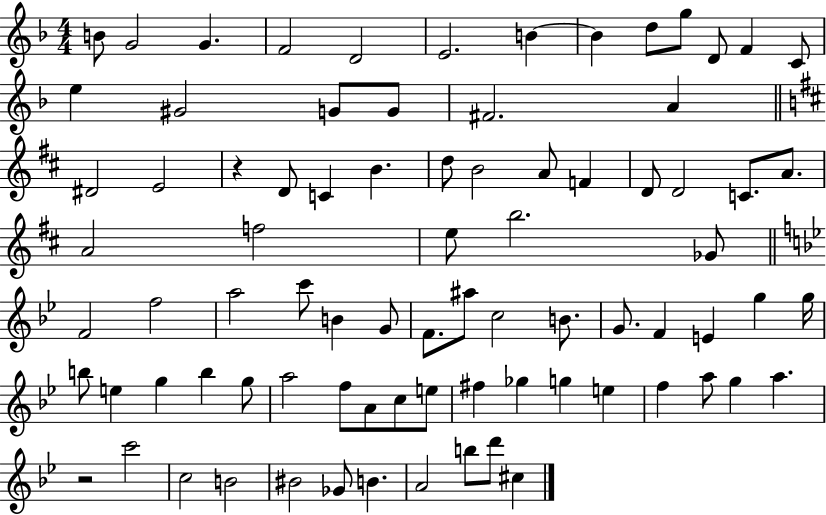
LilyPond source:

{
  \clef treble
  \numericTimeSignature
  \time 4/4
  \key f \major
  b'8 g'2 g'4. | f'2 d'2 | e'2. b'4~ | b'4 d''8 g''8 d'8 f'4 c'8 | \break e''4 gis'2 g'8 g'8 | fis'2. a'4 | \bar "||" \break \key b \minor dis'2 e'2 | r4 d'8 c'4 b'4. | d''8 b'2 a'8 f'4 | d'8 d'2 c'8. a'8. | \break a'2 f''2 | e''8 b''2. ges'8 | \bar "||" \break \key g \minor f'2 f''2 | a''2 c'''8 b'4 g'8 | f'8. ais''8 c''2 b'8. | g'8. f'4 e'4 g''4 g''16 | \break b''8 e''4 g''4 b''4 g''8 | a''2 f''8 a'8 c''8 e''8 | fis''4 ges''4 g''4 e''4 | f''4 a''8 g''4 a''4. | \break r2 c'''2 | c''2 b'2 | bis'2 ges'8 b'4. | a'2 b''8 d'''8 cis''4 | \break \bar "|."
}